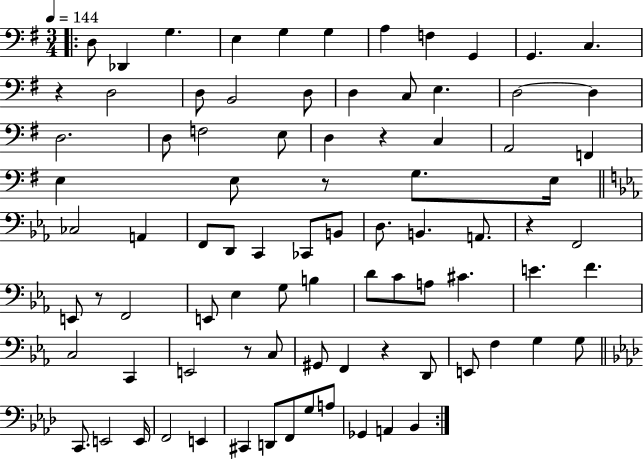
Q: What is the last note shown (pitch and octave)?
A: Bb2